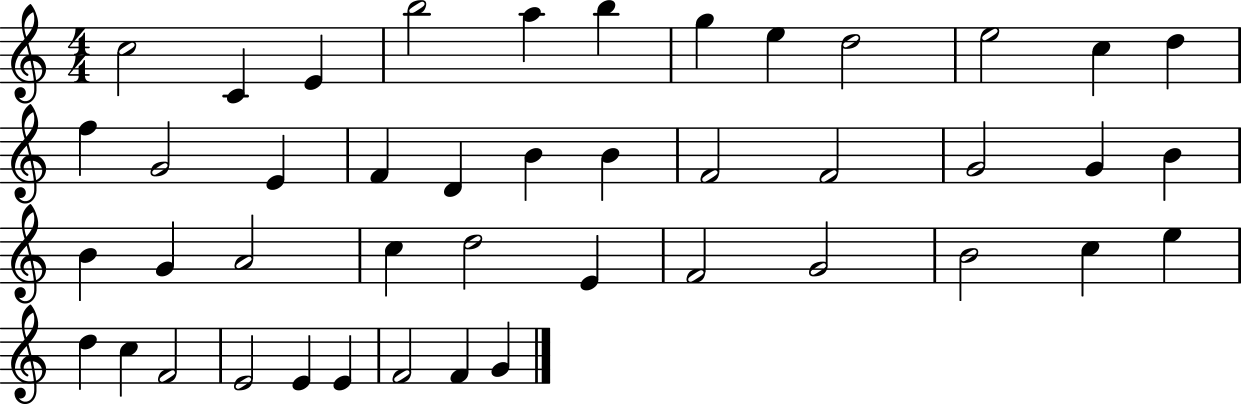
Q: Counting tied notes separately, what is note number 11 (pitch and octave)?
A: C5